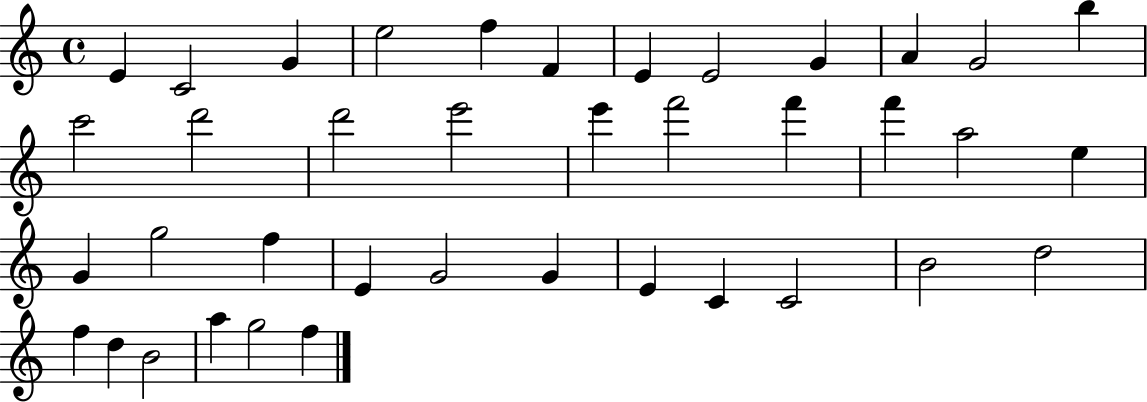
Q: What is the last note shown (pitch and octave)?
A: F5